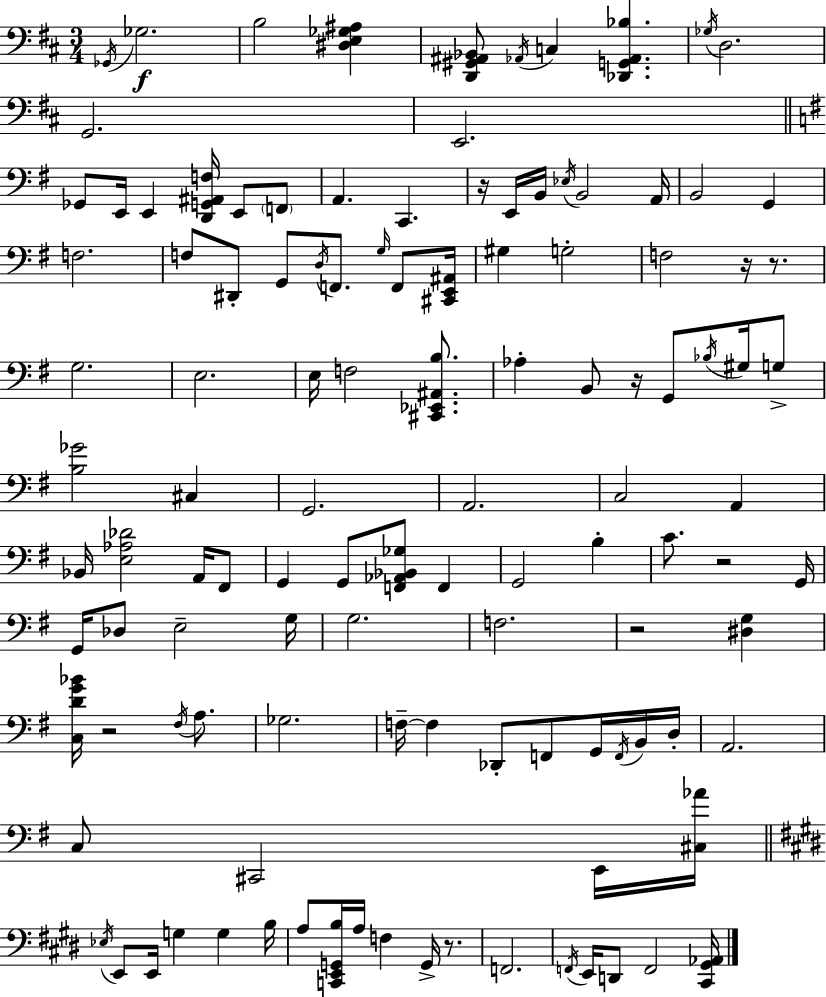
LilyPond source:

{
  \clef bass
  \numericTimeSignature
  \time 3/4
  \key d \major
  \acciaccatura { ges,16 }\f ges2. | b2 <dis e ges ais>4 | <d, gis, ais, bes,>8 \acciaccatura { aes,16 } c4 <des, g, aes, bes>4. | \acciaccatura { ges16 } d2. | \break g,2. | e,2. | \bar "||" \break \key g \major ges,8 e,16 e,4 <d, g, ais, f>16 e,8 \parenthesize f,8 | a,4. c,4. | r16 e,16 b,16 \acciaccatura { ees16 } b,2 a,16 | b,2 g,4 | \break f2. | f8 dis,8-. g,8 \acciaccatura { d16 } f,8. \grace { g16 } f,8 <cis, e, ais,>16 | gis4 g2-. | f2 r16 r8. | \break g2. | e2. | e16 f2 <cis, ees, ais, b>8. | aes4-. b,8 r16 g,8 \acciaccatura { bes16 } gis16 g8-> | \break <b ges'>2 cis4 | g,2. | a,2. | c2 a,4 | \break bes,16 <e aes des'>2 a,16 fis,8 | g,4 g,8 <f, aes, bes, ges>8 f,4 | g,2 b4-. | c'8. r2 g,16 | \break g,16 des8 e2-- g16 | g2. | f2. | r2 <dis g>4 | \break <c d' g' bes'>16 r2 \acciaccatura { fis16 } a8. | ges2. | f16--~ f4 des,8-. f,8 g,16 \acciaccatura { f,16 } b,16 d16-. | a,2. | \break c8 cis,2 e,16 <cis aes'>16 | \bar "||" \break \key e \major \acciaccatura { ees16 } e,8 e,16 g4 g4 b16 | a8 <c, e, g, b>16 a16 f4 g,16-> r8. | f,2. | \acciaccatura { f,16 } e,16 d,8 f,2 <cis, gis, aes,>16 | \break \bar "|."
}